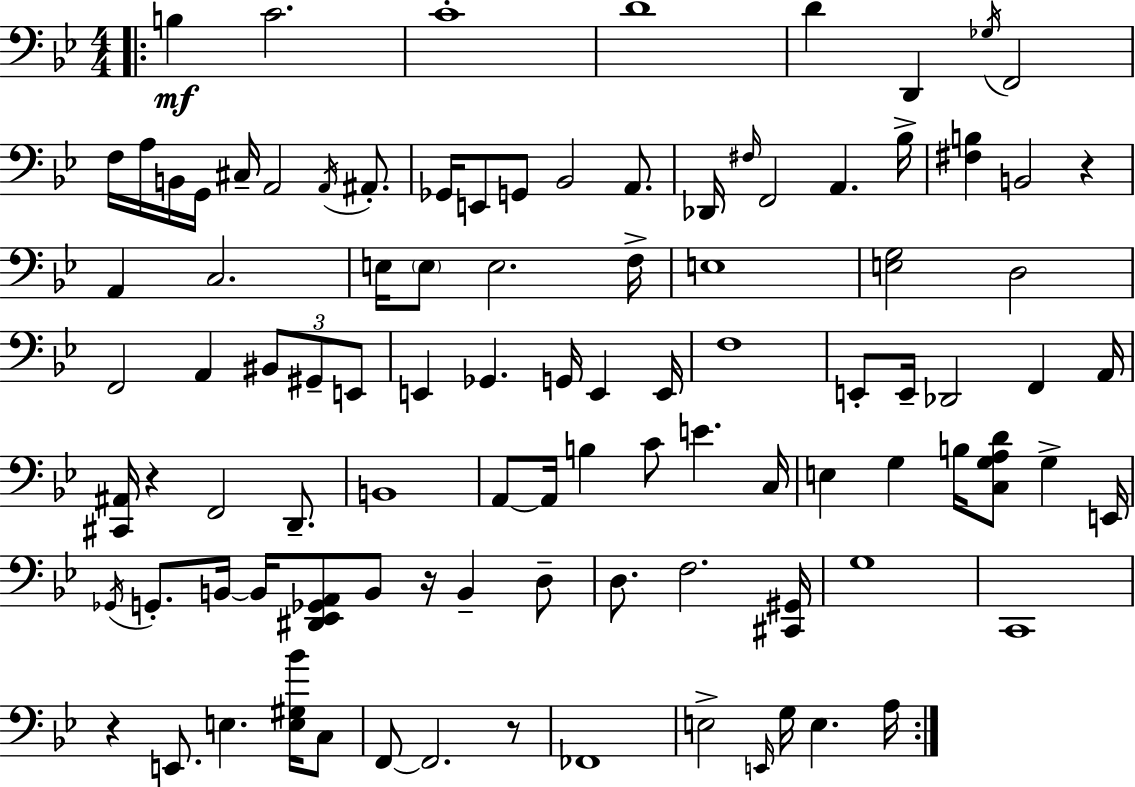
{
  \clef bass
  \numericTimeSignature
  \time 4/4
  \key bes \major
  \repeat volta 2 { \bar ".|:" b4\mf c'2. | c'1-. | d'1 | d'4 d,4 \acciaccatura { ges16 } f,2 | \break f16 a16 b,16 g,16 cis16-- a,2 \acciaccatura { a,16 } ais,8.-. | ges,16 e,8 g,8 bes,2 a,8. | des,16 \grace { fis16 } f,2 a,4. bes16-> | <fis b>4 b,2 r4 | \break a,4 c2. | e16 \parenthesize e8 e2. f16-> | e1 | <e g>2 d2 | \break f,2 a,4 \tuplet 3/2 { bis,8 gis,8-- e,8 } | e,4 ges,4. g,16 e,4 e,16 | f1 | e,8-. e,16-- des,2 f,4 a,16 | \break <cis, ais,>16 r4 f,2 d,8.-- | b,1 | a,8~ a,16 b4 c'8 e'4. c16 | e4 g4 b16 <c g a d'>8 g4-> e,16 | \break \acciaccatura { ges,16 } g,8.-. b,16~ b,16 <dis, ees, ges, a,>8 b,8 r16 b,4-- d8-- | d8. f2. <cis, gis,>16 | g1 | c,1 | \break r4 e,8. e4. <e gis bes'>16 c8 | f,8~ f,2. r8 | fes,1 | e2-> \grace { e,16 } g16 e4. a16 | \break }
}